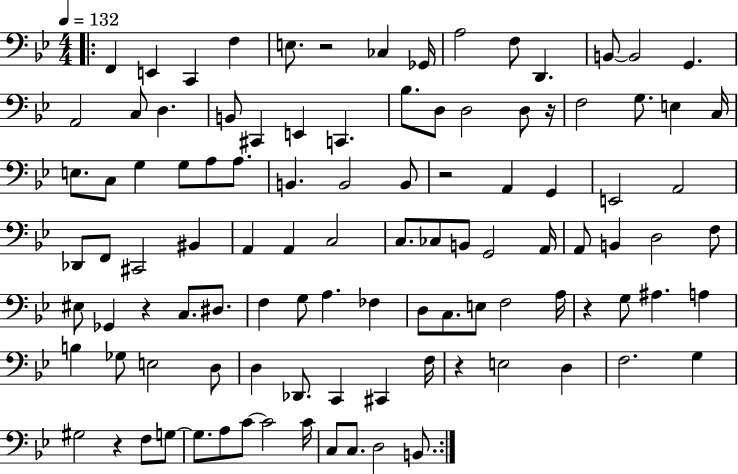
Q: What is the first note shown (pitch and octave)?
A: F2